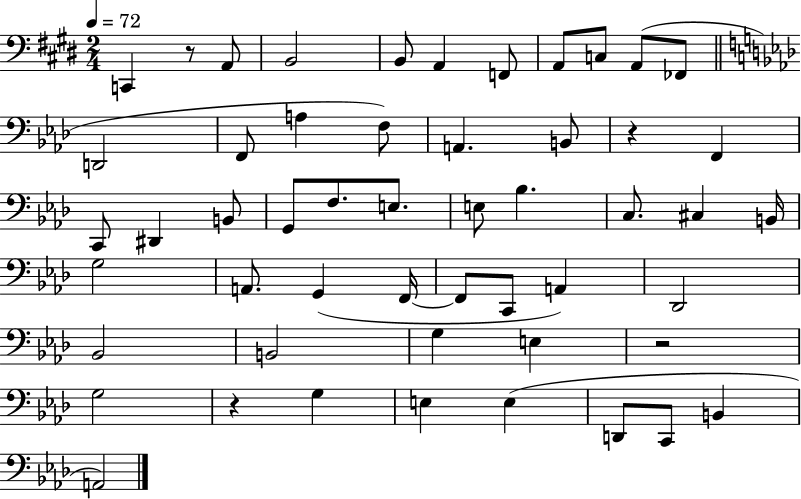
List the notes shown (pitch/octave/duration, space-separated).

C2/q R/e A2/e B2/h B2/e A2/q F2/e A2/e C3/e A2/e Fb2/e D2/h F2/e A3/q F3/e A2/q. B2/e R/q F2/q C2/e D#2/q B2/e G2/e F3/e. E3/e. E3/e Bb3/q. C3/e. C#3/q B2/s G3/h A2/e. G2/q F2/s F2/e C2/e A2/q Db2/h Bb2/h B2/h G3/q E3/q R/h G3/h R/q G3/q E3/q E3/q D2/e C2/e B2/q A2/h